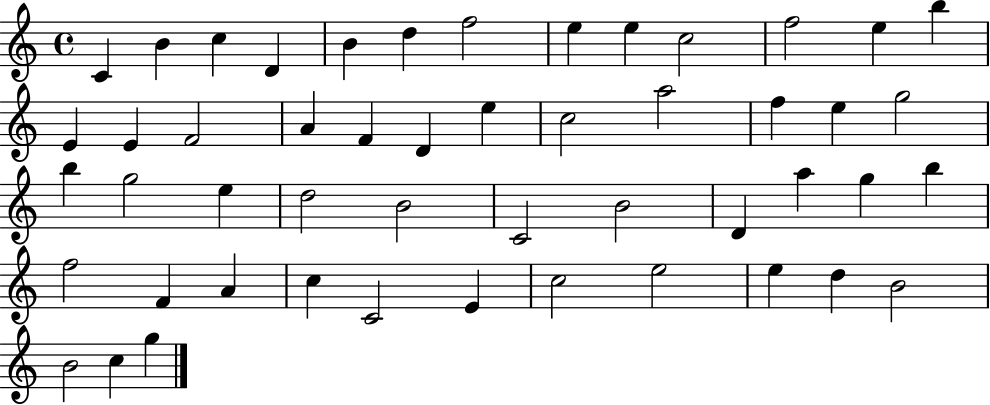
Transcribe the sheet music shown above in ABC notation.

X:1
T:
M:C
L:1/8
K:C
C2 B2 c2 D2 | B2 d2 f4 | e2 e2 c4 | f4 e2 b2 |
E2 E2 F4 | A2 F2 D2 e2 | c4 a4 | f2 e2 g4 |
b2 g4 e2 | d4 B4 | C4 B4 | D2 a2 g2 b2 |
f4 F2 A2 | c2 C4 E2 | c4 e4 | e2 d2 B4 |
B4 c2 g2 |]